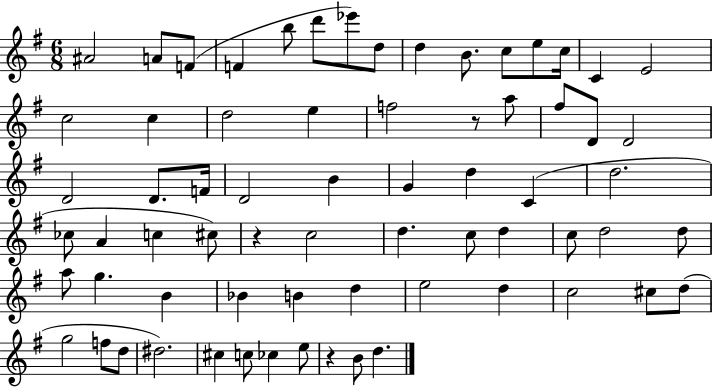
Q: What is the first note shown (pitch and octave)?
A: A#4